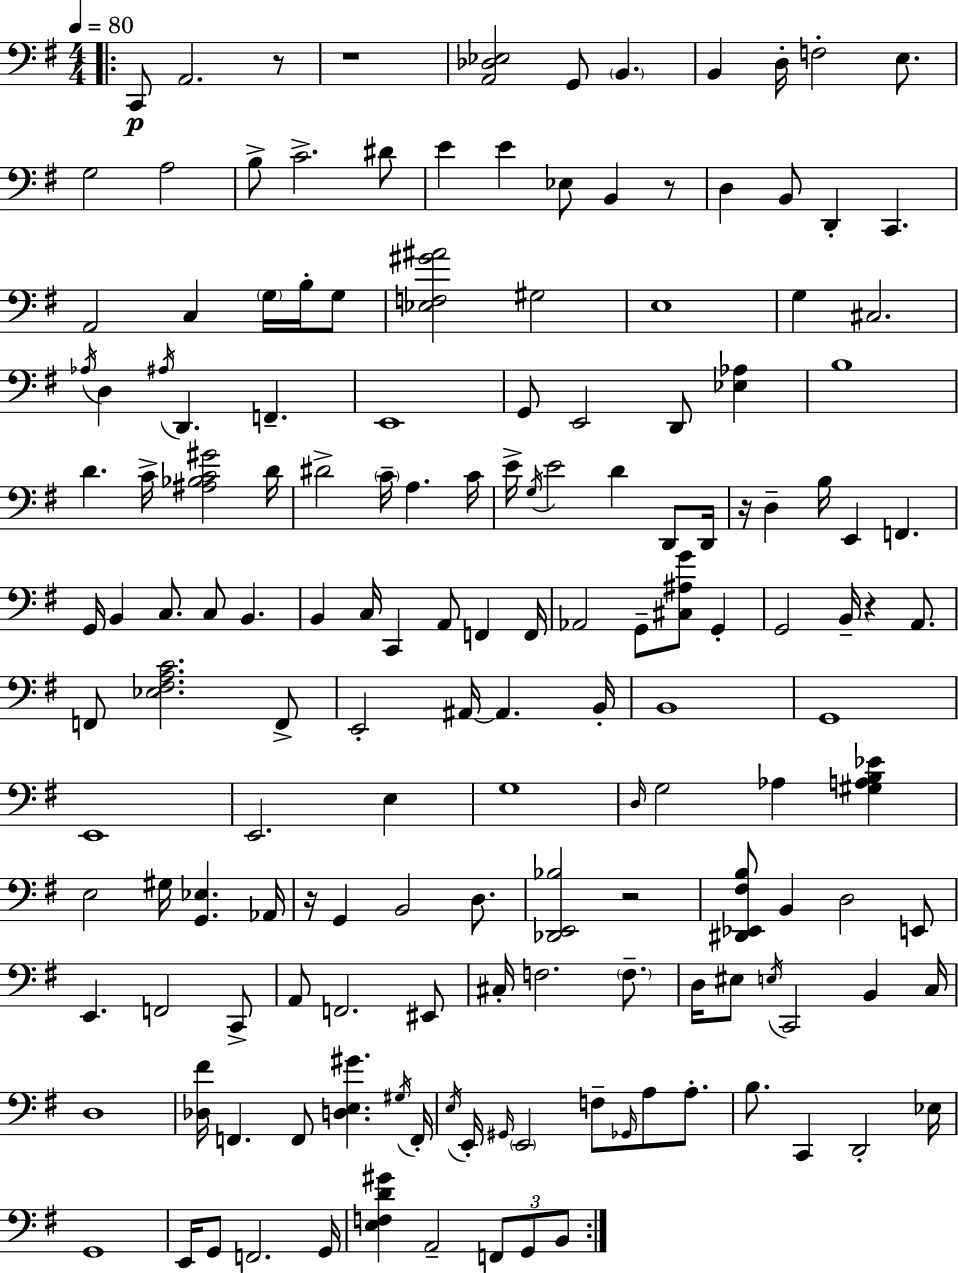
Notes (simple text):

C2/e A2/h. R/e R/w [A2,Db3,Eb3]/h G2/e B2/q. B2/q D3/s F3/h E3/e. G3/h A3/h B3/e C4/h. D#4/e E4/q E4/q Eb3/e B2/q R/e D3/q B2/e D2/q C2/q. A2/h C3/q G3/s B3/s G3/e [Eb3,F3,G#4,A#4]/h G#3/h E3/w G3/q C#3/h. {Ab3/s} D3/q {A#3/s} D2/q. F2/q. E2/w G2/e E2/h D2/e [Eb3,Ab3]/q B3/w D4/q. C4/s [A#3,Bb3,C4,G#4]/h D4/s D#4/h C4/s A3/q. C4/s E4/s {G3/s} E4/h D4/q D2/e D2/s R/s D3/q B3/s E2/q F2/q. G2/s B2/q C3/e. C3/e B2/q. B2/q C3/s C2/q A2/e F2/q F2/s Ab2/h G2/e [C#3,A#3,G4]/e G2/q G2/h B2/s R/q A2/e. F2/e [Eb3,F#3,A3,C4]/h. F2/e E2/h A#2/s A#2/q. B2/s B2/w G2/w E2/w E2/h. E3/q G3/w {D3/s} G3/h Ab3/q [G#3,A3,B3,Eb4]/q E3/h G#3/s [G2,Eb3]/q. Ab2/s R/s G2/q B2/h D3/e. [Db2,E2,Bb3]/h R/h [D#2,Eb2,F#3,B3]/e B2/q D3/h E2/e E2/q. F2/h C2/e A2/e F2/h. E#2/e C#3/s F3/h. F3/e. D3/s E#3/e {E3/s} C2/h B2/q C3/s D3/w [Db3,F#4]/s F2/q. F2/e [D3,E3,G#4]/q. {G#3/s} F2/s {E3/s} E2/s {G#2/s} E2/h F3/e {Gb2/s} A3/e A3/e. B3/e. C2/q D2/h Eb3/s G2/w E2/s G2/e F2/h. G2/s [E3,F3,D4,G#4]/q A2/h 3(F2/e G2/e B2/e)